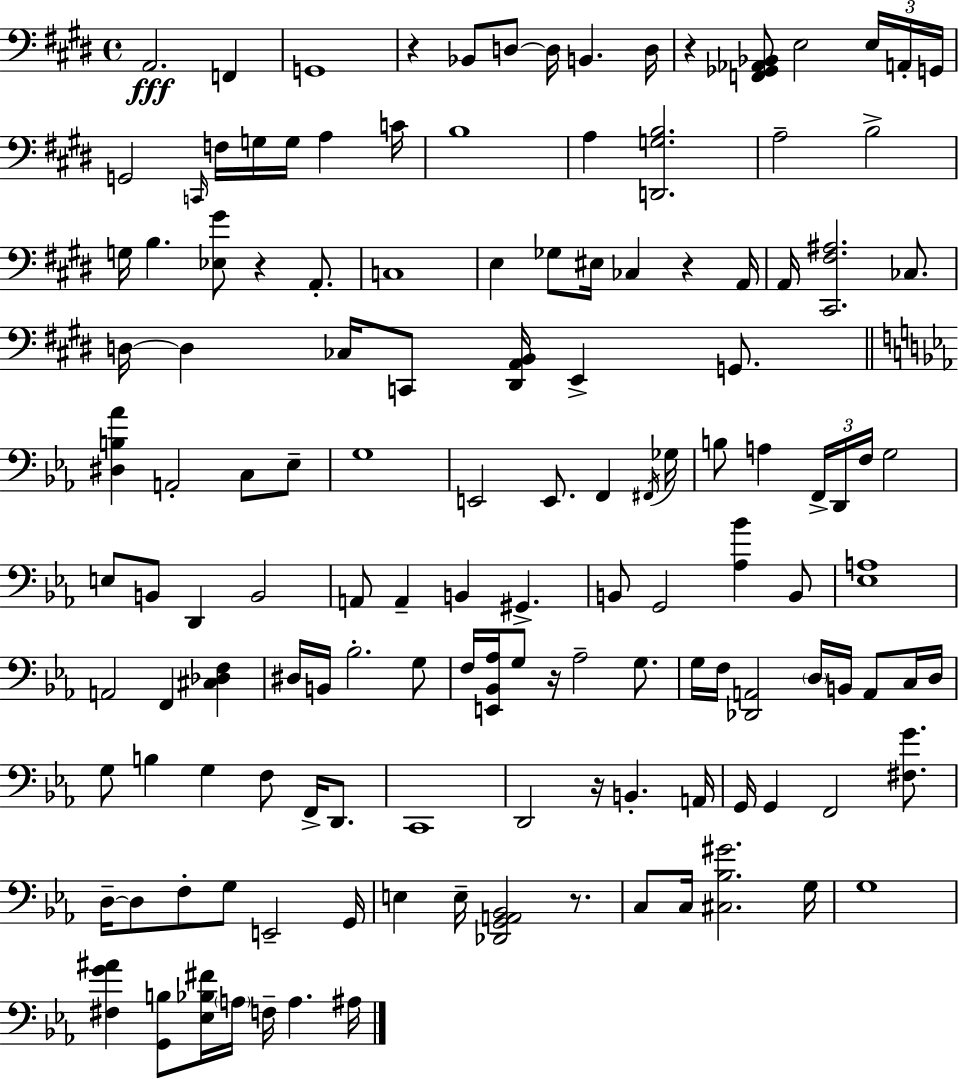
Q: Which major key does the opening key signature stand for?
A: E major